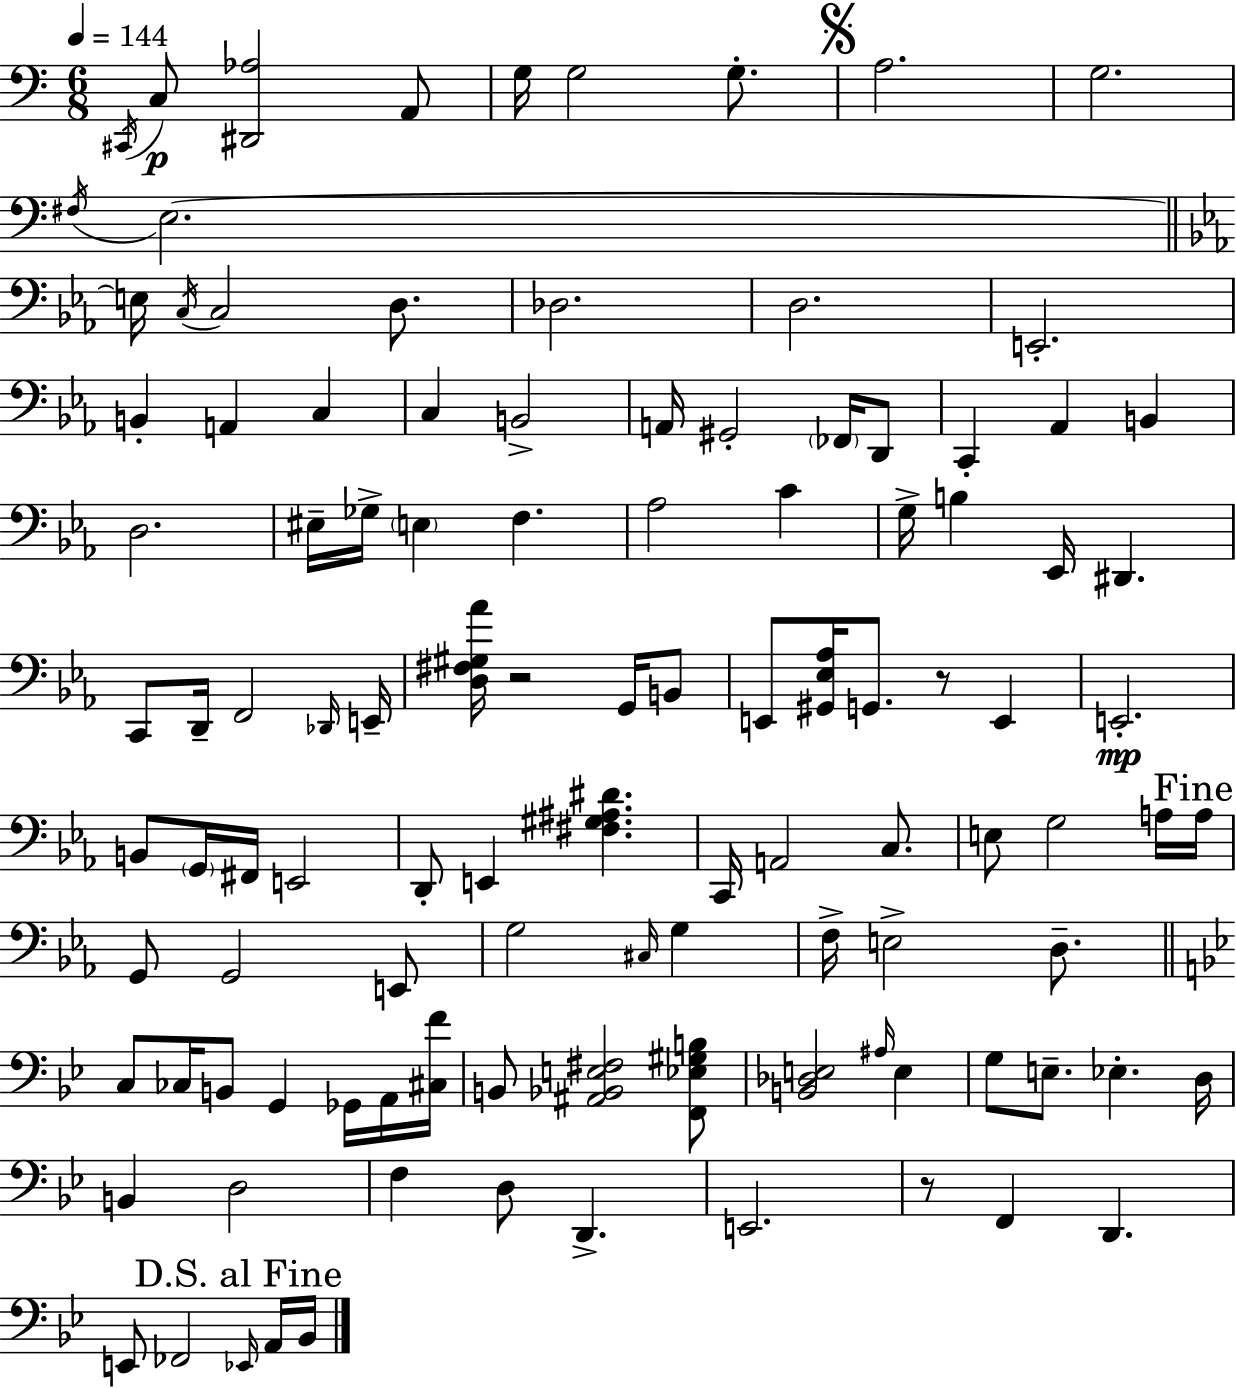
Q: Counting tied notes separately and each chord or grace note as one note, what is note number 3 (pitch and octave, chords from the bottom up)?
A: [D#2,Ab3]